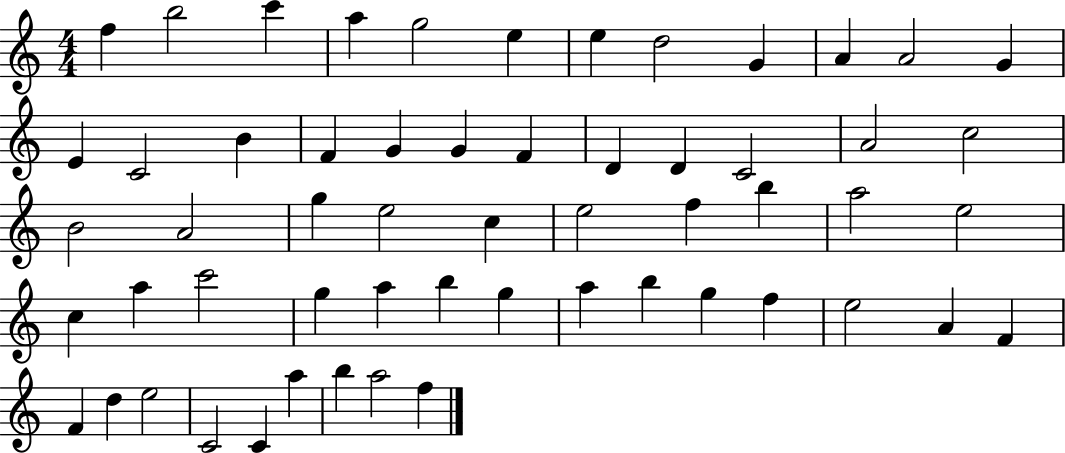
F5/q B5/h C6/q A5/q G5/h E5/q E5/q D5/h G4/q A4/q A4/h G4/q E4/q C4/h B4/q F4/q G4/q G4/q F4/q D4/q D4/q C4/h A4/h C5/h B4/h A4/h G5/q E5/h C5/q E5/h F5/q B5/q A5/h E5/h C5/q A5/q C6/h G5/q A5/q B5/q G5/q A5/q B5/q G5/q F5/q E5/h A4/q F4/q F4/q D5/q E5/h C4/h C4/q A5/q B5/q A5/h F5/q